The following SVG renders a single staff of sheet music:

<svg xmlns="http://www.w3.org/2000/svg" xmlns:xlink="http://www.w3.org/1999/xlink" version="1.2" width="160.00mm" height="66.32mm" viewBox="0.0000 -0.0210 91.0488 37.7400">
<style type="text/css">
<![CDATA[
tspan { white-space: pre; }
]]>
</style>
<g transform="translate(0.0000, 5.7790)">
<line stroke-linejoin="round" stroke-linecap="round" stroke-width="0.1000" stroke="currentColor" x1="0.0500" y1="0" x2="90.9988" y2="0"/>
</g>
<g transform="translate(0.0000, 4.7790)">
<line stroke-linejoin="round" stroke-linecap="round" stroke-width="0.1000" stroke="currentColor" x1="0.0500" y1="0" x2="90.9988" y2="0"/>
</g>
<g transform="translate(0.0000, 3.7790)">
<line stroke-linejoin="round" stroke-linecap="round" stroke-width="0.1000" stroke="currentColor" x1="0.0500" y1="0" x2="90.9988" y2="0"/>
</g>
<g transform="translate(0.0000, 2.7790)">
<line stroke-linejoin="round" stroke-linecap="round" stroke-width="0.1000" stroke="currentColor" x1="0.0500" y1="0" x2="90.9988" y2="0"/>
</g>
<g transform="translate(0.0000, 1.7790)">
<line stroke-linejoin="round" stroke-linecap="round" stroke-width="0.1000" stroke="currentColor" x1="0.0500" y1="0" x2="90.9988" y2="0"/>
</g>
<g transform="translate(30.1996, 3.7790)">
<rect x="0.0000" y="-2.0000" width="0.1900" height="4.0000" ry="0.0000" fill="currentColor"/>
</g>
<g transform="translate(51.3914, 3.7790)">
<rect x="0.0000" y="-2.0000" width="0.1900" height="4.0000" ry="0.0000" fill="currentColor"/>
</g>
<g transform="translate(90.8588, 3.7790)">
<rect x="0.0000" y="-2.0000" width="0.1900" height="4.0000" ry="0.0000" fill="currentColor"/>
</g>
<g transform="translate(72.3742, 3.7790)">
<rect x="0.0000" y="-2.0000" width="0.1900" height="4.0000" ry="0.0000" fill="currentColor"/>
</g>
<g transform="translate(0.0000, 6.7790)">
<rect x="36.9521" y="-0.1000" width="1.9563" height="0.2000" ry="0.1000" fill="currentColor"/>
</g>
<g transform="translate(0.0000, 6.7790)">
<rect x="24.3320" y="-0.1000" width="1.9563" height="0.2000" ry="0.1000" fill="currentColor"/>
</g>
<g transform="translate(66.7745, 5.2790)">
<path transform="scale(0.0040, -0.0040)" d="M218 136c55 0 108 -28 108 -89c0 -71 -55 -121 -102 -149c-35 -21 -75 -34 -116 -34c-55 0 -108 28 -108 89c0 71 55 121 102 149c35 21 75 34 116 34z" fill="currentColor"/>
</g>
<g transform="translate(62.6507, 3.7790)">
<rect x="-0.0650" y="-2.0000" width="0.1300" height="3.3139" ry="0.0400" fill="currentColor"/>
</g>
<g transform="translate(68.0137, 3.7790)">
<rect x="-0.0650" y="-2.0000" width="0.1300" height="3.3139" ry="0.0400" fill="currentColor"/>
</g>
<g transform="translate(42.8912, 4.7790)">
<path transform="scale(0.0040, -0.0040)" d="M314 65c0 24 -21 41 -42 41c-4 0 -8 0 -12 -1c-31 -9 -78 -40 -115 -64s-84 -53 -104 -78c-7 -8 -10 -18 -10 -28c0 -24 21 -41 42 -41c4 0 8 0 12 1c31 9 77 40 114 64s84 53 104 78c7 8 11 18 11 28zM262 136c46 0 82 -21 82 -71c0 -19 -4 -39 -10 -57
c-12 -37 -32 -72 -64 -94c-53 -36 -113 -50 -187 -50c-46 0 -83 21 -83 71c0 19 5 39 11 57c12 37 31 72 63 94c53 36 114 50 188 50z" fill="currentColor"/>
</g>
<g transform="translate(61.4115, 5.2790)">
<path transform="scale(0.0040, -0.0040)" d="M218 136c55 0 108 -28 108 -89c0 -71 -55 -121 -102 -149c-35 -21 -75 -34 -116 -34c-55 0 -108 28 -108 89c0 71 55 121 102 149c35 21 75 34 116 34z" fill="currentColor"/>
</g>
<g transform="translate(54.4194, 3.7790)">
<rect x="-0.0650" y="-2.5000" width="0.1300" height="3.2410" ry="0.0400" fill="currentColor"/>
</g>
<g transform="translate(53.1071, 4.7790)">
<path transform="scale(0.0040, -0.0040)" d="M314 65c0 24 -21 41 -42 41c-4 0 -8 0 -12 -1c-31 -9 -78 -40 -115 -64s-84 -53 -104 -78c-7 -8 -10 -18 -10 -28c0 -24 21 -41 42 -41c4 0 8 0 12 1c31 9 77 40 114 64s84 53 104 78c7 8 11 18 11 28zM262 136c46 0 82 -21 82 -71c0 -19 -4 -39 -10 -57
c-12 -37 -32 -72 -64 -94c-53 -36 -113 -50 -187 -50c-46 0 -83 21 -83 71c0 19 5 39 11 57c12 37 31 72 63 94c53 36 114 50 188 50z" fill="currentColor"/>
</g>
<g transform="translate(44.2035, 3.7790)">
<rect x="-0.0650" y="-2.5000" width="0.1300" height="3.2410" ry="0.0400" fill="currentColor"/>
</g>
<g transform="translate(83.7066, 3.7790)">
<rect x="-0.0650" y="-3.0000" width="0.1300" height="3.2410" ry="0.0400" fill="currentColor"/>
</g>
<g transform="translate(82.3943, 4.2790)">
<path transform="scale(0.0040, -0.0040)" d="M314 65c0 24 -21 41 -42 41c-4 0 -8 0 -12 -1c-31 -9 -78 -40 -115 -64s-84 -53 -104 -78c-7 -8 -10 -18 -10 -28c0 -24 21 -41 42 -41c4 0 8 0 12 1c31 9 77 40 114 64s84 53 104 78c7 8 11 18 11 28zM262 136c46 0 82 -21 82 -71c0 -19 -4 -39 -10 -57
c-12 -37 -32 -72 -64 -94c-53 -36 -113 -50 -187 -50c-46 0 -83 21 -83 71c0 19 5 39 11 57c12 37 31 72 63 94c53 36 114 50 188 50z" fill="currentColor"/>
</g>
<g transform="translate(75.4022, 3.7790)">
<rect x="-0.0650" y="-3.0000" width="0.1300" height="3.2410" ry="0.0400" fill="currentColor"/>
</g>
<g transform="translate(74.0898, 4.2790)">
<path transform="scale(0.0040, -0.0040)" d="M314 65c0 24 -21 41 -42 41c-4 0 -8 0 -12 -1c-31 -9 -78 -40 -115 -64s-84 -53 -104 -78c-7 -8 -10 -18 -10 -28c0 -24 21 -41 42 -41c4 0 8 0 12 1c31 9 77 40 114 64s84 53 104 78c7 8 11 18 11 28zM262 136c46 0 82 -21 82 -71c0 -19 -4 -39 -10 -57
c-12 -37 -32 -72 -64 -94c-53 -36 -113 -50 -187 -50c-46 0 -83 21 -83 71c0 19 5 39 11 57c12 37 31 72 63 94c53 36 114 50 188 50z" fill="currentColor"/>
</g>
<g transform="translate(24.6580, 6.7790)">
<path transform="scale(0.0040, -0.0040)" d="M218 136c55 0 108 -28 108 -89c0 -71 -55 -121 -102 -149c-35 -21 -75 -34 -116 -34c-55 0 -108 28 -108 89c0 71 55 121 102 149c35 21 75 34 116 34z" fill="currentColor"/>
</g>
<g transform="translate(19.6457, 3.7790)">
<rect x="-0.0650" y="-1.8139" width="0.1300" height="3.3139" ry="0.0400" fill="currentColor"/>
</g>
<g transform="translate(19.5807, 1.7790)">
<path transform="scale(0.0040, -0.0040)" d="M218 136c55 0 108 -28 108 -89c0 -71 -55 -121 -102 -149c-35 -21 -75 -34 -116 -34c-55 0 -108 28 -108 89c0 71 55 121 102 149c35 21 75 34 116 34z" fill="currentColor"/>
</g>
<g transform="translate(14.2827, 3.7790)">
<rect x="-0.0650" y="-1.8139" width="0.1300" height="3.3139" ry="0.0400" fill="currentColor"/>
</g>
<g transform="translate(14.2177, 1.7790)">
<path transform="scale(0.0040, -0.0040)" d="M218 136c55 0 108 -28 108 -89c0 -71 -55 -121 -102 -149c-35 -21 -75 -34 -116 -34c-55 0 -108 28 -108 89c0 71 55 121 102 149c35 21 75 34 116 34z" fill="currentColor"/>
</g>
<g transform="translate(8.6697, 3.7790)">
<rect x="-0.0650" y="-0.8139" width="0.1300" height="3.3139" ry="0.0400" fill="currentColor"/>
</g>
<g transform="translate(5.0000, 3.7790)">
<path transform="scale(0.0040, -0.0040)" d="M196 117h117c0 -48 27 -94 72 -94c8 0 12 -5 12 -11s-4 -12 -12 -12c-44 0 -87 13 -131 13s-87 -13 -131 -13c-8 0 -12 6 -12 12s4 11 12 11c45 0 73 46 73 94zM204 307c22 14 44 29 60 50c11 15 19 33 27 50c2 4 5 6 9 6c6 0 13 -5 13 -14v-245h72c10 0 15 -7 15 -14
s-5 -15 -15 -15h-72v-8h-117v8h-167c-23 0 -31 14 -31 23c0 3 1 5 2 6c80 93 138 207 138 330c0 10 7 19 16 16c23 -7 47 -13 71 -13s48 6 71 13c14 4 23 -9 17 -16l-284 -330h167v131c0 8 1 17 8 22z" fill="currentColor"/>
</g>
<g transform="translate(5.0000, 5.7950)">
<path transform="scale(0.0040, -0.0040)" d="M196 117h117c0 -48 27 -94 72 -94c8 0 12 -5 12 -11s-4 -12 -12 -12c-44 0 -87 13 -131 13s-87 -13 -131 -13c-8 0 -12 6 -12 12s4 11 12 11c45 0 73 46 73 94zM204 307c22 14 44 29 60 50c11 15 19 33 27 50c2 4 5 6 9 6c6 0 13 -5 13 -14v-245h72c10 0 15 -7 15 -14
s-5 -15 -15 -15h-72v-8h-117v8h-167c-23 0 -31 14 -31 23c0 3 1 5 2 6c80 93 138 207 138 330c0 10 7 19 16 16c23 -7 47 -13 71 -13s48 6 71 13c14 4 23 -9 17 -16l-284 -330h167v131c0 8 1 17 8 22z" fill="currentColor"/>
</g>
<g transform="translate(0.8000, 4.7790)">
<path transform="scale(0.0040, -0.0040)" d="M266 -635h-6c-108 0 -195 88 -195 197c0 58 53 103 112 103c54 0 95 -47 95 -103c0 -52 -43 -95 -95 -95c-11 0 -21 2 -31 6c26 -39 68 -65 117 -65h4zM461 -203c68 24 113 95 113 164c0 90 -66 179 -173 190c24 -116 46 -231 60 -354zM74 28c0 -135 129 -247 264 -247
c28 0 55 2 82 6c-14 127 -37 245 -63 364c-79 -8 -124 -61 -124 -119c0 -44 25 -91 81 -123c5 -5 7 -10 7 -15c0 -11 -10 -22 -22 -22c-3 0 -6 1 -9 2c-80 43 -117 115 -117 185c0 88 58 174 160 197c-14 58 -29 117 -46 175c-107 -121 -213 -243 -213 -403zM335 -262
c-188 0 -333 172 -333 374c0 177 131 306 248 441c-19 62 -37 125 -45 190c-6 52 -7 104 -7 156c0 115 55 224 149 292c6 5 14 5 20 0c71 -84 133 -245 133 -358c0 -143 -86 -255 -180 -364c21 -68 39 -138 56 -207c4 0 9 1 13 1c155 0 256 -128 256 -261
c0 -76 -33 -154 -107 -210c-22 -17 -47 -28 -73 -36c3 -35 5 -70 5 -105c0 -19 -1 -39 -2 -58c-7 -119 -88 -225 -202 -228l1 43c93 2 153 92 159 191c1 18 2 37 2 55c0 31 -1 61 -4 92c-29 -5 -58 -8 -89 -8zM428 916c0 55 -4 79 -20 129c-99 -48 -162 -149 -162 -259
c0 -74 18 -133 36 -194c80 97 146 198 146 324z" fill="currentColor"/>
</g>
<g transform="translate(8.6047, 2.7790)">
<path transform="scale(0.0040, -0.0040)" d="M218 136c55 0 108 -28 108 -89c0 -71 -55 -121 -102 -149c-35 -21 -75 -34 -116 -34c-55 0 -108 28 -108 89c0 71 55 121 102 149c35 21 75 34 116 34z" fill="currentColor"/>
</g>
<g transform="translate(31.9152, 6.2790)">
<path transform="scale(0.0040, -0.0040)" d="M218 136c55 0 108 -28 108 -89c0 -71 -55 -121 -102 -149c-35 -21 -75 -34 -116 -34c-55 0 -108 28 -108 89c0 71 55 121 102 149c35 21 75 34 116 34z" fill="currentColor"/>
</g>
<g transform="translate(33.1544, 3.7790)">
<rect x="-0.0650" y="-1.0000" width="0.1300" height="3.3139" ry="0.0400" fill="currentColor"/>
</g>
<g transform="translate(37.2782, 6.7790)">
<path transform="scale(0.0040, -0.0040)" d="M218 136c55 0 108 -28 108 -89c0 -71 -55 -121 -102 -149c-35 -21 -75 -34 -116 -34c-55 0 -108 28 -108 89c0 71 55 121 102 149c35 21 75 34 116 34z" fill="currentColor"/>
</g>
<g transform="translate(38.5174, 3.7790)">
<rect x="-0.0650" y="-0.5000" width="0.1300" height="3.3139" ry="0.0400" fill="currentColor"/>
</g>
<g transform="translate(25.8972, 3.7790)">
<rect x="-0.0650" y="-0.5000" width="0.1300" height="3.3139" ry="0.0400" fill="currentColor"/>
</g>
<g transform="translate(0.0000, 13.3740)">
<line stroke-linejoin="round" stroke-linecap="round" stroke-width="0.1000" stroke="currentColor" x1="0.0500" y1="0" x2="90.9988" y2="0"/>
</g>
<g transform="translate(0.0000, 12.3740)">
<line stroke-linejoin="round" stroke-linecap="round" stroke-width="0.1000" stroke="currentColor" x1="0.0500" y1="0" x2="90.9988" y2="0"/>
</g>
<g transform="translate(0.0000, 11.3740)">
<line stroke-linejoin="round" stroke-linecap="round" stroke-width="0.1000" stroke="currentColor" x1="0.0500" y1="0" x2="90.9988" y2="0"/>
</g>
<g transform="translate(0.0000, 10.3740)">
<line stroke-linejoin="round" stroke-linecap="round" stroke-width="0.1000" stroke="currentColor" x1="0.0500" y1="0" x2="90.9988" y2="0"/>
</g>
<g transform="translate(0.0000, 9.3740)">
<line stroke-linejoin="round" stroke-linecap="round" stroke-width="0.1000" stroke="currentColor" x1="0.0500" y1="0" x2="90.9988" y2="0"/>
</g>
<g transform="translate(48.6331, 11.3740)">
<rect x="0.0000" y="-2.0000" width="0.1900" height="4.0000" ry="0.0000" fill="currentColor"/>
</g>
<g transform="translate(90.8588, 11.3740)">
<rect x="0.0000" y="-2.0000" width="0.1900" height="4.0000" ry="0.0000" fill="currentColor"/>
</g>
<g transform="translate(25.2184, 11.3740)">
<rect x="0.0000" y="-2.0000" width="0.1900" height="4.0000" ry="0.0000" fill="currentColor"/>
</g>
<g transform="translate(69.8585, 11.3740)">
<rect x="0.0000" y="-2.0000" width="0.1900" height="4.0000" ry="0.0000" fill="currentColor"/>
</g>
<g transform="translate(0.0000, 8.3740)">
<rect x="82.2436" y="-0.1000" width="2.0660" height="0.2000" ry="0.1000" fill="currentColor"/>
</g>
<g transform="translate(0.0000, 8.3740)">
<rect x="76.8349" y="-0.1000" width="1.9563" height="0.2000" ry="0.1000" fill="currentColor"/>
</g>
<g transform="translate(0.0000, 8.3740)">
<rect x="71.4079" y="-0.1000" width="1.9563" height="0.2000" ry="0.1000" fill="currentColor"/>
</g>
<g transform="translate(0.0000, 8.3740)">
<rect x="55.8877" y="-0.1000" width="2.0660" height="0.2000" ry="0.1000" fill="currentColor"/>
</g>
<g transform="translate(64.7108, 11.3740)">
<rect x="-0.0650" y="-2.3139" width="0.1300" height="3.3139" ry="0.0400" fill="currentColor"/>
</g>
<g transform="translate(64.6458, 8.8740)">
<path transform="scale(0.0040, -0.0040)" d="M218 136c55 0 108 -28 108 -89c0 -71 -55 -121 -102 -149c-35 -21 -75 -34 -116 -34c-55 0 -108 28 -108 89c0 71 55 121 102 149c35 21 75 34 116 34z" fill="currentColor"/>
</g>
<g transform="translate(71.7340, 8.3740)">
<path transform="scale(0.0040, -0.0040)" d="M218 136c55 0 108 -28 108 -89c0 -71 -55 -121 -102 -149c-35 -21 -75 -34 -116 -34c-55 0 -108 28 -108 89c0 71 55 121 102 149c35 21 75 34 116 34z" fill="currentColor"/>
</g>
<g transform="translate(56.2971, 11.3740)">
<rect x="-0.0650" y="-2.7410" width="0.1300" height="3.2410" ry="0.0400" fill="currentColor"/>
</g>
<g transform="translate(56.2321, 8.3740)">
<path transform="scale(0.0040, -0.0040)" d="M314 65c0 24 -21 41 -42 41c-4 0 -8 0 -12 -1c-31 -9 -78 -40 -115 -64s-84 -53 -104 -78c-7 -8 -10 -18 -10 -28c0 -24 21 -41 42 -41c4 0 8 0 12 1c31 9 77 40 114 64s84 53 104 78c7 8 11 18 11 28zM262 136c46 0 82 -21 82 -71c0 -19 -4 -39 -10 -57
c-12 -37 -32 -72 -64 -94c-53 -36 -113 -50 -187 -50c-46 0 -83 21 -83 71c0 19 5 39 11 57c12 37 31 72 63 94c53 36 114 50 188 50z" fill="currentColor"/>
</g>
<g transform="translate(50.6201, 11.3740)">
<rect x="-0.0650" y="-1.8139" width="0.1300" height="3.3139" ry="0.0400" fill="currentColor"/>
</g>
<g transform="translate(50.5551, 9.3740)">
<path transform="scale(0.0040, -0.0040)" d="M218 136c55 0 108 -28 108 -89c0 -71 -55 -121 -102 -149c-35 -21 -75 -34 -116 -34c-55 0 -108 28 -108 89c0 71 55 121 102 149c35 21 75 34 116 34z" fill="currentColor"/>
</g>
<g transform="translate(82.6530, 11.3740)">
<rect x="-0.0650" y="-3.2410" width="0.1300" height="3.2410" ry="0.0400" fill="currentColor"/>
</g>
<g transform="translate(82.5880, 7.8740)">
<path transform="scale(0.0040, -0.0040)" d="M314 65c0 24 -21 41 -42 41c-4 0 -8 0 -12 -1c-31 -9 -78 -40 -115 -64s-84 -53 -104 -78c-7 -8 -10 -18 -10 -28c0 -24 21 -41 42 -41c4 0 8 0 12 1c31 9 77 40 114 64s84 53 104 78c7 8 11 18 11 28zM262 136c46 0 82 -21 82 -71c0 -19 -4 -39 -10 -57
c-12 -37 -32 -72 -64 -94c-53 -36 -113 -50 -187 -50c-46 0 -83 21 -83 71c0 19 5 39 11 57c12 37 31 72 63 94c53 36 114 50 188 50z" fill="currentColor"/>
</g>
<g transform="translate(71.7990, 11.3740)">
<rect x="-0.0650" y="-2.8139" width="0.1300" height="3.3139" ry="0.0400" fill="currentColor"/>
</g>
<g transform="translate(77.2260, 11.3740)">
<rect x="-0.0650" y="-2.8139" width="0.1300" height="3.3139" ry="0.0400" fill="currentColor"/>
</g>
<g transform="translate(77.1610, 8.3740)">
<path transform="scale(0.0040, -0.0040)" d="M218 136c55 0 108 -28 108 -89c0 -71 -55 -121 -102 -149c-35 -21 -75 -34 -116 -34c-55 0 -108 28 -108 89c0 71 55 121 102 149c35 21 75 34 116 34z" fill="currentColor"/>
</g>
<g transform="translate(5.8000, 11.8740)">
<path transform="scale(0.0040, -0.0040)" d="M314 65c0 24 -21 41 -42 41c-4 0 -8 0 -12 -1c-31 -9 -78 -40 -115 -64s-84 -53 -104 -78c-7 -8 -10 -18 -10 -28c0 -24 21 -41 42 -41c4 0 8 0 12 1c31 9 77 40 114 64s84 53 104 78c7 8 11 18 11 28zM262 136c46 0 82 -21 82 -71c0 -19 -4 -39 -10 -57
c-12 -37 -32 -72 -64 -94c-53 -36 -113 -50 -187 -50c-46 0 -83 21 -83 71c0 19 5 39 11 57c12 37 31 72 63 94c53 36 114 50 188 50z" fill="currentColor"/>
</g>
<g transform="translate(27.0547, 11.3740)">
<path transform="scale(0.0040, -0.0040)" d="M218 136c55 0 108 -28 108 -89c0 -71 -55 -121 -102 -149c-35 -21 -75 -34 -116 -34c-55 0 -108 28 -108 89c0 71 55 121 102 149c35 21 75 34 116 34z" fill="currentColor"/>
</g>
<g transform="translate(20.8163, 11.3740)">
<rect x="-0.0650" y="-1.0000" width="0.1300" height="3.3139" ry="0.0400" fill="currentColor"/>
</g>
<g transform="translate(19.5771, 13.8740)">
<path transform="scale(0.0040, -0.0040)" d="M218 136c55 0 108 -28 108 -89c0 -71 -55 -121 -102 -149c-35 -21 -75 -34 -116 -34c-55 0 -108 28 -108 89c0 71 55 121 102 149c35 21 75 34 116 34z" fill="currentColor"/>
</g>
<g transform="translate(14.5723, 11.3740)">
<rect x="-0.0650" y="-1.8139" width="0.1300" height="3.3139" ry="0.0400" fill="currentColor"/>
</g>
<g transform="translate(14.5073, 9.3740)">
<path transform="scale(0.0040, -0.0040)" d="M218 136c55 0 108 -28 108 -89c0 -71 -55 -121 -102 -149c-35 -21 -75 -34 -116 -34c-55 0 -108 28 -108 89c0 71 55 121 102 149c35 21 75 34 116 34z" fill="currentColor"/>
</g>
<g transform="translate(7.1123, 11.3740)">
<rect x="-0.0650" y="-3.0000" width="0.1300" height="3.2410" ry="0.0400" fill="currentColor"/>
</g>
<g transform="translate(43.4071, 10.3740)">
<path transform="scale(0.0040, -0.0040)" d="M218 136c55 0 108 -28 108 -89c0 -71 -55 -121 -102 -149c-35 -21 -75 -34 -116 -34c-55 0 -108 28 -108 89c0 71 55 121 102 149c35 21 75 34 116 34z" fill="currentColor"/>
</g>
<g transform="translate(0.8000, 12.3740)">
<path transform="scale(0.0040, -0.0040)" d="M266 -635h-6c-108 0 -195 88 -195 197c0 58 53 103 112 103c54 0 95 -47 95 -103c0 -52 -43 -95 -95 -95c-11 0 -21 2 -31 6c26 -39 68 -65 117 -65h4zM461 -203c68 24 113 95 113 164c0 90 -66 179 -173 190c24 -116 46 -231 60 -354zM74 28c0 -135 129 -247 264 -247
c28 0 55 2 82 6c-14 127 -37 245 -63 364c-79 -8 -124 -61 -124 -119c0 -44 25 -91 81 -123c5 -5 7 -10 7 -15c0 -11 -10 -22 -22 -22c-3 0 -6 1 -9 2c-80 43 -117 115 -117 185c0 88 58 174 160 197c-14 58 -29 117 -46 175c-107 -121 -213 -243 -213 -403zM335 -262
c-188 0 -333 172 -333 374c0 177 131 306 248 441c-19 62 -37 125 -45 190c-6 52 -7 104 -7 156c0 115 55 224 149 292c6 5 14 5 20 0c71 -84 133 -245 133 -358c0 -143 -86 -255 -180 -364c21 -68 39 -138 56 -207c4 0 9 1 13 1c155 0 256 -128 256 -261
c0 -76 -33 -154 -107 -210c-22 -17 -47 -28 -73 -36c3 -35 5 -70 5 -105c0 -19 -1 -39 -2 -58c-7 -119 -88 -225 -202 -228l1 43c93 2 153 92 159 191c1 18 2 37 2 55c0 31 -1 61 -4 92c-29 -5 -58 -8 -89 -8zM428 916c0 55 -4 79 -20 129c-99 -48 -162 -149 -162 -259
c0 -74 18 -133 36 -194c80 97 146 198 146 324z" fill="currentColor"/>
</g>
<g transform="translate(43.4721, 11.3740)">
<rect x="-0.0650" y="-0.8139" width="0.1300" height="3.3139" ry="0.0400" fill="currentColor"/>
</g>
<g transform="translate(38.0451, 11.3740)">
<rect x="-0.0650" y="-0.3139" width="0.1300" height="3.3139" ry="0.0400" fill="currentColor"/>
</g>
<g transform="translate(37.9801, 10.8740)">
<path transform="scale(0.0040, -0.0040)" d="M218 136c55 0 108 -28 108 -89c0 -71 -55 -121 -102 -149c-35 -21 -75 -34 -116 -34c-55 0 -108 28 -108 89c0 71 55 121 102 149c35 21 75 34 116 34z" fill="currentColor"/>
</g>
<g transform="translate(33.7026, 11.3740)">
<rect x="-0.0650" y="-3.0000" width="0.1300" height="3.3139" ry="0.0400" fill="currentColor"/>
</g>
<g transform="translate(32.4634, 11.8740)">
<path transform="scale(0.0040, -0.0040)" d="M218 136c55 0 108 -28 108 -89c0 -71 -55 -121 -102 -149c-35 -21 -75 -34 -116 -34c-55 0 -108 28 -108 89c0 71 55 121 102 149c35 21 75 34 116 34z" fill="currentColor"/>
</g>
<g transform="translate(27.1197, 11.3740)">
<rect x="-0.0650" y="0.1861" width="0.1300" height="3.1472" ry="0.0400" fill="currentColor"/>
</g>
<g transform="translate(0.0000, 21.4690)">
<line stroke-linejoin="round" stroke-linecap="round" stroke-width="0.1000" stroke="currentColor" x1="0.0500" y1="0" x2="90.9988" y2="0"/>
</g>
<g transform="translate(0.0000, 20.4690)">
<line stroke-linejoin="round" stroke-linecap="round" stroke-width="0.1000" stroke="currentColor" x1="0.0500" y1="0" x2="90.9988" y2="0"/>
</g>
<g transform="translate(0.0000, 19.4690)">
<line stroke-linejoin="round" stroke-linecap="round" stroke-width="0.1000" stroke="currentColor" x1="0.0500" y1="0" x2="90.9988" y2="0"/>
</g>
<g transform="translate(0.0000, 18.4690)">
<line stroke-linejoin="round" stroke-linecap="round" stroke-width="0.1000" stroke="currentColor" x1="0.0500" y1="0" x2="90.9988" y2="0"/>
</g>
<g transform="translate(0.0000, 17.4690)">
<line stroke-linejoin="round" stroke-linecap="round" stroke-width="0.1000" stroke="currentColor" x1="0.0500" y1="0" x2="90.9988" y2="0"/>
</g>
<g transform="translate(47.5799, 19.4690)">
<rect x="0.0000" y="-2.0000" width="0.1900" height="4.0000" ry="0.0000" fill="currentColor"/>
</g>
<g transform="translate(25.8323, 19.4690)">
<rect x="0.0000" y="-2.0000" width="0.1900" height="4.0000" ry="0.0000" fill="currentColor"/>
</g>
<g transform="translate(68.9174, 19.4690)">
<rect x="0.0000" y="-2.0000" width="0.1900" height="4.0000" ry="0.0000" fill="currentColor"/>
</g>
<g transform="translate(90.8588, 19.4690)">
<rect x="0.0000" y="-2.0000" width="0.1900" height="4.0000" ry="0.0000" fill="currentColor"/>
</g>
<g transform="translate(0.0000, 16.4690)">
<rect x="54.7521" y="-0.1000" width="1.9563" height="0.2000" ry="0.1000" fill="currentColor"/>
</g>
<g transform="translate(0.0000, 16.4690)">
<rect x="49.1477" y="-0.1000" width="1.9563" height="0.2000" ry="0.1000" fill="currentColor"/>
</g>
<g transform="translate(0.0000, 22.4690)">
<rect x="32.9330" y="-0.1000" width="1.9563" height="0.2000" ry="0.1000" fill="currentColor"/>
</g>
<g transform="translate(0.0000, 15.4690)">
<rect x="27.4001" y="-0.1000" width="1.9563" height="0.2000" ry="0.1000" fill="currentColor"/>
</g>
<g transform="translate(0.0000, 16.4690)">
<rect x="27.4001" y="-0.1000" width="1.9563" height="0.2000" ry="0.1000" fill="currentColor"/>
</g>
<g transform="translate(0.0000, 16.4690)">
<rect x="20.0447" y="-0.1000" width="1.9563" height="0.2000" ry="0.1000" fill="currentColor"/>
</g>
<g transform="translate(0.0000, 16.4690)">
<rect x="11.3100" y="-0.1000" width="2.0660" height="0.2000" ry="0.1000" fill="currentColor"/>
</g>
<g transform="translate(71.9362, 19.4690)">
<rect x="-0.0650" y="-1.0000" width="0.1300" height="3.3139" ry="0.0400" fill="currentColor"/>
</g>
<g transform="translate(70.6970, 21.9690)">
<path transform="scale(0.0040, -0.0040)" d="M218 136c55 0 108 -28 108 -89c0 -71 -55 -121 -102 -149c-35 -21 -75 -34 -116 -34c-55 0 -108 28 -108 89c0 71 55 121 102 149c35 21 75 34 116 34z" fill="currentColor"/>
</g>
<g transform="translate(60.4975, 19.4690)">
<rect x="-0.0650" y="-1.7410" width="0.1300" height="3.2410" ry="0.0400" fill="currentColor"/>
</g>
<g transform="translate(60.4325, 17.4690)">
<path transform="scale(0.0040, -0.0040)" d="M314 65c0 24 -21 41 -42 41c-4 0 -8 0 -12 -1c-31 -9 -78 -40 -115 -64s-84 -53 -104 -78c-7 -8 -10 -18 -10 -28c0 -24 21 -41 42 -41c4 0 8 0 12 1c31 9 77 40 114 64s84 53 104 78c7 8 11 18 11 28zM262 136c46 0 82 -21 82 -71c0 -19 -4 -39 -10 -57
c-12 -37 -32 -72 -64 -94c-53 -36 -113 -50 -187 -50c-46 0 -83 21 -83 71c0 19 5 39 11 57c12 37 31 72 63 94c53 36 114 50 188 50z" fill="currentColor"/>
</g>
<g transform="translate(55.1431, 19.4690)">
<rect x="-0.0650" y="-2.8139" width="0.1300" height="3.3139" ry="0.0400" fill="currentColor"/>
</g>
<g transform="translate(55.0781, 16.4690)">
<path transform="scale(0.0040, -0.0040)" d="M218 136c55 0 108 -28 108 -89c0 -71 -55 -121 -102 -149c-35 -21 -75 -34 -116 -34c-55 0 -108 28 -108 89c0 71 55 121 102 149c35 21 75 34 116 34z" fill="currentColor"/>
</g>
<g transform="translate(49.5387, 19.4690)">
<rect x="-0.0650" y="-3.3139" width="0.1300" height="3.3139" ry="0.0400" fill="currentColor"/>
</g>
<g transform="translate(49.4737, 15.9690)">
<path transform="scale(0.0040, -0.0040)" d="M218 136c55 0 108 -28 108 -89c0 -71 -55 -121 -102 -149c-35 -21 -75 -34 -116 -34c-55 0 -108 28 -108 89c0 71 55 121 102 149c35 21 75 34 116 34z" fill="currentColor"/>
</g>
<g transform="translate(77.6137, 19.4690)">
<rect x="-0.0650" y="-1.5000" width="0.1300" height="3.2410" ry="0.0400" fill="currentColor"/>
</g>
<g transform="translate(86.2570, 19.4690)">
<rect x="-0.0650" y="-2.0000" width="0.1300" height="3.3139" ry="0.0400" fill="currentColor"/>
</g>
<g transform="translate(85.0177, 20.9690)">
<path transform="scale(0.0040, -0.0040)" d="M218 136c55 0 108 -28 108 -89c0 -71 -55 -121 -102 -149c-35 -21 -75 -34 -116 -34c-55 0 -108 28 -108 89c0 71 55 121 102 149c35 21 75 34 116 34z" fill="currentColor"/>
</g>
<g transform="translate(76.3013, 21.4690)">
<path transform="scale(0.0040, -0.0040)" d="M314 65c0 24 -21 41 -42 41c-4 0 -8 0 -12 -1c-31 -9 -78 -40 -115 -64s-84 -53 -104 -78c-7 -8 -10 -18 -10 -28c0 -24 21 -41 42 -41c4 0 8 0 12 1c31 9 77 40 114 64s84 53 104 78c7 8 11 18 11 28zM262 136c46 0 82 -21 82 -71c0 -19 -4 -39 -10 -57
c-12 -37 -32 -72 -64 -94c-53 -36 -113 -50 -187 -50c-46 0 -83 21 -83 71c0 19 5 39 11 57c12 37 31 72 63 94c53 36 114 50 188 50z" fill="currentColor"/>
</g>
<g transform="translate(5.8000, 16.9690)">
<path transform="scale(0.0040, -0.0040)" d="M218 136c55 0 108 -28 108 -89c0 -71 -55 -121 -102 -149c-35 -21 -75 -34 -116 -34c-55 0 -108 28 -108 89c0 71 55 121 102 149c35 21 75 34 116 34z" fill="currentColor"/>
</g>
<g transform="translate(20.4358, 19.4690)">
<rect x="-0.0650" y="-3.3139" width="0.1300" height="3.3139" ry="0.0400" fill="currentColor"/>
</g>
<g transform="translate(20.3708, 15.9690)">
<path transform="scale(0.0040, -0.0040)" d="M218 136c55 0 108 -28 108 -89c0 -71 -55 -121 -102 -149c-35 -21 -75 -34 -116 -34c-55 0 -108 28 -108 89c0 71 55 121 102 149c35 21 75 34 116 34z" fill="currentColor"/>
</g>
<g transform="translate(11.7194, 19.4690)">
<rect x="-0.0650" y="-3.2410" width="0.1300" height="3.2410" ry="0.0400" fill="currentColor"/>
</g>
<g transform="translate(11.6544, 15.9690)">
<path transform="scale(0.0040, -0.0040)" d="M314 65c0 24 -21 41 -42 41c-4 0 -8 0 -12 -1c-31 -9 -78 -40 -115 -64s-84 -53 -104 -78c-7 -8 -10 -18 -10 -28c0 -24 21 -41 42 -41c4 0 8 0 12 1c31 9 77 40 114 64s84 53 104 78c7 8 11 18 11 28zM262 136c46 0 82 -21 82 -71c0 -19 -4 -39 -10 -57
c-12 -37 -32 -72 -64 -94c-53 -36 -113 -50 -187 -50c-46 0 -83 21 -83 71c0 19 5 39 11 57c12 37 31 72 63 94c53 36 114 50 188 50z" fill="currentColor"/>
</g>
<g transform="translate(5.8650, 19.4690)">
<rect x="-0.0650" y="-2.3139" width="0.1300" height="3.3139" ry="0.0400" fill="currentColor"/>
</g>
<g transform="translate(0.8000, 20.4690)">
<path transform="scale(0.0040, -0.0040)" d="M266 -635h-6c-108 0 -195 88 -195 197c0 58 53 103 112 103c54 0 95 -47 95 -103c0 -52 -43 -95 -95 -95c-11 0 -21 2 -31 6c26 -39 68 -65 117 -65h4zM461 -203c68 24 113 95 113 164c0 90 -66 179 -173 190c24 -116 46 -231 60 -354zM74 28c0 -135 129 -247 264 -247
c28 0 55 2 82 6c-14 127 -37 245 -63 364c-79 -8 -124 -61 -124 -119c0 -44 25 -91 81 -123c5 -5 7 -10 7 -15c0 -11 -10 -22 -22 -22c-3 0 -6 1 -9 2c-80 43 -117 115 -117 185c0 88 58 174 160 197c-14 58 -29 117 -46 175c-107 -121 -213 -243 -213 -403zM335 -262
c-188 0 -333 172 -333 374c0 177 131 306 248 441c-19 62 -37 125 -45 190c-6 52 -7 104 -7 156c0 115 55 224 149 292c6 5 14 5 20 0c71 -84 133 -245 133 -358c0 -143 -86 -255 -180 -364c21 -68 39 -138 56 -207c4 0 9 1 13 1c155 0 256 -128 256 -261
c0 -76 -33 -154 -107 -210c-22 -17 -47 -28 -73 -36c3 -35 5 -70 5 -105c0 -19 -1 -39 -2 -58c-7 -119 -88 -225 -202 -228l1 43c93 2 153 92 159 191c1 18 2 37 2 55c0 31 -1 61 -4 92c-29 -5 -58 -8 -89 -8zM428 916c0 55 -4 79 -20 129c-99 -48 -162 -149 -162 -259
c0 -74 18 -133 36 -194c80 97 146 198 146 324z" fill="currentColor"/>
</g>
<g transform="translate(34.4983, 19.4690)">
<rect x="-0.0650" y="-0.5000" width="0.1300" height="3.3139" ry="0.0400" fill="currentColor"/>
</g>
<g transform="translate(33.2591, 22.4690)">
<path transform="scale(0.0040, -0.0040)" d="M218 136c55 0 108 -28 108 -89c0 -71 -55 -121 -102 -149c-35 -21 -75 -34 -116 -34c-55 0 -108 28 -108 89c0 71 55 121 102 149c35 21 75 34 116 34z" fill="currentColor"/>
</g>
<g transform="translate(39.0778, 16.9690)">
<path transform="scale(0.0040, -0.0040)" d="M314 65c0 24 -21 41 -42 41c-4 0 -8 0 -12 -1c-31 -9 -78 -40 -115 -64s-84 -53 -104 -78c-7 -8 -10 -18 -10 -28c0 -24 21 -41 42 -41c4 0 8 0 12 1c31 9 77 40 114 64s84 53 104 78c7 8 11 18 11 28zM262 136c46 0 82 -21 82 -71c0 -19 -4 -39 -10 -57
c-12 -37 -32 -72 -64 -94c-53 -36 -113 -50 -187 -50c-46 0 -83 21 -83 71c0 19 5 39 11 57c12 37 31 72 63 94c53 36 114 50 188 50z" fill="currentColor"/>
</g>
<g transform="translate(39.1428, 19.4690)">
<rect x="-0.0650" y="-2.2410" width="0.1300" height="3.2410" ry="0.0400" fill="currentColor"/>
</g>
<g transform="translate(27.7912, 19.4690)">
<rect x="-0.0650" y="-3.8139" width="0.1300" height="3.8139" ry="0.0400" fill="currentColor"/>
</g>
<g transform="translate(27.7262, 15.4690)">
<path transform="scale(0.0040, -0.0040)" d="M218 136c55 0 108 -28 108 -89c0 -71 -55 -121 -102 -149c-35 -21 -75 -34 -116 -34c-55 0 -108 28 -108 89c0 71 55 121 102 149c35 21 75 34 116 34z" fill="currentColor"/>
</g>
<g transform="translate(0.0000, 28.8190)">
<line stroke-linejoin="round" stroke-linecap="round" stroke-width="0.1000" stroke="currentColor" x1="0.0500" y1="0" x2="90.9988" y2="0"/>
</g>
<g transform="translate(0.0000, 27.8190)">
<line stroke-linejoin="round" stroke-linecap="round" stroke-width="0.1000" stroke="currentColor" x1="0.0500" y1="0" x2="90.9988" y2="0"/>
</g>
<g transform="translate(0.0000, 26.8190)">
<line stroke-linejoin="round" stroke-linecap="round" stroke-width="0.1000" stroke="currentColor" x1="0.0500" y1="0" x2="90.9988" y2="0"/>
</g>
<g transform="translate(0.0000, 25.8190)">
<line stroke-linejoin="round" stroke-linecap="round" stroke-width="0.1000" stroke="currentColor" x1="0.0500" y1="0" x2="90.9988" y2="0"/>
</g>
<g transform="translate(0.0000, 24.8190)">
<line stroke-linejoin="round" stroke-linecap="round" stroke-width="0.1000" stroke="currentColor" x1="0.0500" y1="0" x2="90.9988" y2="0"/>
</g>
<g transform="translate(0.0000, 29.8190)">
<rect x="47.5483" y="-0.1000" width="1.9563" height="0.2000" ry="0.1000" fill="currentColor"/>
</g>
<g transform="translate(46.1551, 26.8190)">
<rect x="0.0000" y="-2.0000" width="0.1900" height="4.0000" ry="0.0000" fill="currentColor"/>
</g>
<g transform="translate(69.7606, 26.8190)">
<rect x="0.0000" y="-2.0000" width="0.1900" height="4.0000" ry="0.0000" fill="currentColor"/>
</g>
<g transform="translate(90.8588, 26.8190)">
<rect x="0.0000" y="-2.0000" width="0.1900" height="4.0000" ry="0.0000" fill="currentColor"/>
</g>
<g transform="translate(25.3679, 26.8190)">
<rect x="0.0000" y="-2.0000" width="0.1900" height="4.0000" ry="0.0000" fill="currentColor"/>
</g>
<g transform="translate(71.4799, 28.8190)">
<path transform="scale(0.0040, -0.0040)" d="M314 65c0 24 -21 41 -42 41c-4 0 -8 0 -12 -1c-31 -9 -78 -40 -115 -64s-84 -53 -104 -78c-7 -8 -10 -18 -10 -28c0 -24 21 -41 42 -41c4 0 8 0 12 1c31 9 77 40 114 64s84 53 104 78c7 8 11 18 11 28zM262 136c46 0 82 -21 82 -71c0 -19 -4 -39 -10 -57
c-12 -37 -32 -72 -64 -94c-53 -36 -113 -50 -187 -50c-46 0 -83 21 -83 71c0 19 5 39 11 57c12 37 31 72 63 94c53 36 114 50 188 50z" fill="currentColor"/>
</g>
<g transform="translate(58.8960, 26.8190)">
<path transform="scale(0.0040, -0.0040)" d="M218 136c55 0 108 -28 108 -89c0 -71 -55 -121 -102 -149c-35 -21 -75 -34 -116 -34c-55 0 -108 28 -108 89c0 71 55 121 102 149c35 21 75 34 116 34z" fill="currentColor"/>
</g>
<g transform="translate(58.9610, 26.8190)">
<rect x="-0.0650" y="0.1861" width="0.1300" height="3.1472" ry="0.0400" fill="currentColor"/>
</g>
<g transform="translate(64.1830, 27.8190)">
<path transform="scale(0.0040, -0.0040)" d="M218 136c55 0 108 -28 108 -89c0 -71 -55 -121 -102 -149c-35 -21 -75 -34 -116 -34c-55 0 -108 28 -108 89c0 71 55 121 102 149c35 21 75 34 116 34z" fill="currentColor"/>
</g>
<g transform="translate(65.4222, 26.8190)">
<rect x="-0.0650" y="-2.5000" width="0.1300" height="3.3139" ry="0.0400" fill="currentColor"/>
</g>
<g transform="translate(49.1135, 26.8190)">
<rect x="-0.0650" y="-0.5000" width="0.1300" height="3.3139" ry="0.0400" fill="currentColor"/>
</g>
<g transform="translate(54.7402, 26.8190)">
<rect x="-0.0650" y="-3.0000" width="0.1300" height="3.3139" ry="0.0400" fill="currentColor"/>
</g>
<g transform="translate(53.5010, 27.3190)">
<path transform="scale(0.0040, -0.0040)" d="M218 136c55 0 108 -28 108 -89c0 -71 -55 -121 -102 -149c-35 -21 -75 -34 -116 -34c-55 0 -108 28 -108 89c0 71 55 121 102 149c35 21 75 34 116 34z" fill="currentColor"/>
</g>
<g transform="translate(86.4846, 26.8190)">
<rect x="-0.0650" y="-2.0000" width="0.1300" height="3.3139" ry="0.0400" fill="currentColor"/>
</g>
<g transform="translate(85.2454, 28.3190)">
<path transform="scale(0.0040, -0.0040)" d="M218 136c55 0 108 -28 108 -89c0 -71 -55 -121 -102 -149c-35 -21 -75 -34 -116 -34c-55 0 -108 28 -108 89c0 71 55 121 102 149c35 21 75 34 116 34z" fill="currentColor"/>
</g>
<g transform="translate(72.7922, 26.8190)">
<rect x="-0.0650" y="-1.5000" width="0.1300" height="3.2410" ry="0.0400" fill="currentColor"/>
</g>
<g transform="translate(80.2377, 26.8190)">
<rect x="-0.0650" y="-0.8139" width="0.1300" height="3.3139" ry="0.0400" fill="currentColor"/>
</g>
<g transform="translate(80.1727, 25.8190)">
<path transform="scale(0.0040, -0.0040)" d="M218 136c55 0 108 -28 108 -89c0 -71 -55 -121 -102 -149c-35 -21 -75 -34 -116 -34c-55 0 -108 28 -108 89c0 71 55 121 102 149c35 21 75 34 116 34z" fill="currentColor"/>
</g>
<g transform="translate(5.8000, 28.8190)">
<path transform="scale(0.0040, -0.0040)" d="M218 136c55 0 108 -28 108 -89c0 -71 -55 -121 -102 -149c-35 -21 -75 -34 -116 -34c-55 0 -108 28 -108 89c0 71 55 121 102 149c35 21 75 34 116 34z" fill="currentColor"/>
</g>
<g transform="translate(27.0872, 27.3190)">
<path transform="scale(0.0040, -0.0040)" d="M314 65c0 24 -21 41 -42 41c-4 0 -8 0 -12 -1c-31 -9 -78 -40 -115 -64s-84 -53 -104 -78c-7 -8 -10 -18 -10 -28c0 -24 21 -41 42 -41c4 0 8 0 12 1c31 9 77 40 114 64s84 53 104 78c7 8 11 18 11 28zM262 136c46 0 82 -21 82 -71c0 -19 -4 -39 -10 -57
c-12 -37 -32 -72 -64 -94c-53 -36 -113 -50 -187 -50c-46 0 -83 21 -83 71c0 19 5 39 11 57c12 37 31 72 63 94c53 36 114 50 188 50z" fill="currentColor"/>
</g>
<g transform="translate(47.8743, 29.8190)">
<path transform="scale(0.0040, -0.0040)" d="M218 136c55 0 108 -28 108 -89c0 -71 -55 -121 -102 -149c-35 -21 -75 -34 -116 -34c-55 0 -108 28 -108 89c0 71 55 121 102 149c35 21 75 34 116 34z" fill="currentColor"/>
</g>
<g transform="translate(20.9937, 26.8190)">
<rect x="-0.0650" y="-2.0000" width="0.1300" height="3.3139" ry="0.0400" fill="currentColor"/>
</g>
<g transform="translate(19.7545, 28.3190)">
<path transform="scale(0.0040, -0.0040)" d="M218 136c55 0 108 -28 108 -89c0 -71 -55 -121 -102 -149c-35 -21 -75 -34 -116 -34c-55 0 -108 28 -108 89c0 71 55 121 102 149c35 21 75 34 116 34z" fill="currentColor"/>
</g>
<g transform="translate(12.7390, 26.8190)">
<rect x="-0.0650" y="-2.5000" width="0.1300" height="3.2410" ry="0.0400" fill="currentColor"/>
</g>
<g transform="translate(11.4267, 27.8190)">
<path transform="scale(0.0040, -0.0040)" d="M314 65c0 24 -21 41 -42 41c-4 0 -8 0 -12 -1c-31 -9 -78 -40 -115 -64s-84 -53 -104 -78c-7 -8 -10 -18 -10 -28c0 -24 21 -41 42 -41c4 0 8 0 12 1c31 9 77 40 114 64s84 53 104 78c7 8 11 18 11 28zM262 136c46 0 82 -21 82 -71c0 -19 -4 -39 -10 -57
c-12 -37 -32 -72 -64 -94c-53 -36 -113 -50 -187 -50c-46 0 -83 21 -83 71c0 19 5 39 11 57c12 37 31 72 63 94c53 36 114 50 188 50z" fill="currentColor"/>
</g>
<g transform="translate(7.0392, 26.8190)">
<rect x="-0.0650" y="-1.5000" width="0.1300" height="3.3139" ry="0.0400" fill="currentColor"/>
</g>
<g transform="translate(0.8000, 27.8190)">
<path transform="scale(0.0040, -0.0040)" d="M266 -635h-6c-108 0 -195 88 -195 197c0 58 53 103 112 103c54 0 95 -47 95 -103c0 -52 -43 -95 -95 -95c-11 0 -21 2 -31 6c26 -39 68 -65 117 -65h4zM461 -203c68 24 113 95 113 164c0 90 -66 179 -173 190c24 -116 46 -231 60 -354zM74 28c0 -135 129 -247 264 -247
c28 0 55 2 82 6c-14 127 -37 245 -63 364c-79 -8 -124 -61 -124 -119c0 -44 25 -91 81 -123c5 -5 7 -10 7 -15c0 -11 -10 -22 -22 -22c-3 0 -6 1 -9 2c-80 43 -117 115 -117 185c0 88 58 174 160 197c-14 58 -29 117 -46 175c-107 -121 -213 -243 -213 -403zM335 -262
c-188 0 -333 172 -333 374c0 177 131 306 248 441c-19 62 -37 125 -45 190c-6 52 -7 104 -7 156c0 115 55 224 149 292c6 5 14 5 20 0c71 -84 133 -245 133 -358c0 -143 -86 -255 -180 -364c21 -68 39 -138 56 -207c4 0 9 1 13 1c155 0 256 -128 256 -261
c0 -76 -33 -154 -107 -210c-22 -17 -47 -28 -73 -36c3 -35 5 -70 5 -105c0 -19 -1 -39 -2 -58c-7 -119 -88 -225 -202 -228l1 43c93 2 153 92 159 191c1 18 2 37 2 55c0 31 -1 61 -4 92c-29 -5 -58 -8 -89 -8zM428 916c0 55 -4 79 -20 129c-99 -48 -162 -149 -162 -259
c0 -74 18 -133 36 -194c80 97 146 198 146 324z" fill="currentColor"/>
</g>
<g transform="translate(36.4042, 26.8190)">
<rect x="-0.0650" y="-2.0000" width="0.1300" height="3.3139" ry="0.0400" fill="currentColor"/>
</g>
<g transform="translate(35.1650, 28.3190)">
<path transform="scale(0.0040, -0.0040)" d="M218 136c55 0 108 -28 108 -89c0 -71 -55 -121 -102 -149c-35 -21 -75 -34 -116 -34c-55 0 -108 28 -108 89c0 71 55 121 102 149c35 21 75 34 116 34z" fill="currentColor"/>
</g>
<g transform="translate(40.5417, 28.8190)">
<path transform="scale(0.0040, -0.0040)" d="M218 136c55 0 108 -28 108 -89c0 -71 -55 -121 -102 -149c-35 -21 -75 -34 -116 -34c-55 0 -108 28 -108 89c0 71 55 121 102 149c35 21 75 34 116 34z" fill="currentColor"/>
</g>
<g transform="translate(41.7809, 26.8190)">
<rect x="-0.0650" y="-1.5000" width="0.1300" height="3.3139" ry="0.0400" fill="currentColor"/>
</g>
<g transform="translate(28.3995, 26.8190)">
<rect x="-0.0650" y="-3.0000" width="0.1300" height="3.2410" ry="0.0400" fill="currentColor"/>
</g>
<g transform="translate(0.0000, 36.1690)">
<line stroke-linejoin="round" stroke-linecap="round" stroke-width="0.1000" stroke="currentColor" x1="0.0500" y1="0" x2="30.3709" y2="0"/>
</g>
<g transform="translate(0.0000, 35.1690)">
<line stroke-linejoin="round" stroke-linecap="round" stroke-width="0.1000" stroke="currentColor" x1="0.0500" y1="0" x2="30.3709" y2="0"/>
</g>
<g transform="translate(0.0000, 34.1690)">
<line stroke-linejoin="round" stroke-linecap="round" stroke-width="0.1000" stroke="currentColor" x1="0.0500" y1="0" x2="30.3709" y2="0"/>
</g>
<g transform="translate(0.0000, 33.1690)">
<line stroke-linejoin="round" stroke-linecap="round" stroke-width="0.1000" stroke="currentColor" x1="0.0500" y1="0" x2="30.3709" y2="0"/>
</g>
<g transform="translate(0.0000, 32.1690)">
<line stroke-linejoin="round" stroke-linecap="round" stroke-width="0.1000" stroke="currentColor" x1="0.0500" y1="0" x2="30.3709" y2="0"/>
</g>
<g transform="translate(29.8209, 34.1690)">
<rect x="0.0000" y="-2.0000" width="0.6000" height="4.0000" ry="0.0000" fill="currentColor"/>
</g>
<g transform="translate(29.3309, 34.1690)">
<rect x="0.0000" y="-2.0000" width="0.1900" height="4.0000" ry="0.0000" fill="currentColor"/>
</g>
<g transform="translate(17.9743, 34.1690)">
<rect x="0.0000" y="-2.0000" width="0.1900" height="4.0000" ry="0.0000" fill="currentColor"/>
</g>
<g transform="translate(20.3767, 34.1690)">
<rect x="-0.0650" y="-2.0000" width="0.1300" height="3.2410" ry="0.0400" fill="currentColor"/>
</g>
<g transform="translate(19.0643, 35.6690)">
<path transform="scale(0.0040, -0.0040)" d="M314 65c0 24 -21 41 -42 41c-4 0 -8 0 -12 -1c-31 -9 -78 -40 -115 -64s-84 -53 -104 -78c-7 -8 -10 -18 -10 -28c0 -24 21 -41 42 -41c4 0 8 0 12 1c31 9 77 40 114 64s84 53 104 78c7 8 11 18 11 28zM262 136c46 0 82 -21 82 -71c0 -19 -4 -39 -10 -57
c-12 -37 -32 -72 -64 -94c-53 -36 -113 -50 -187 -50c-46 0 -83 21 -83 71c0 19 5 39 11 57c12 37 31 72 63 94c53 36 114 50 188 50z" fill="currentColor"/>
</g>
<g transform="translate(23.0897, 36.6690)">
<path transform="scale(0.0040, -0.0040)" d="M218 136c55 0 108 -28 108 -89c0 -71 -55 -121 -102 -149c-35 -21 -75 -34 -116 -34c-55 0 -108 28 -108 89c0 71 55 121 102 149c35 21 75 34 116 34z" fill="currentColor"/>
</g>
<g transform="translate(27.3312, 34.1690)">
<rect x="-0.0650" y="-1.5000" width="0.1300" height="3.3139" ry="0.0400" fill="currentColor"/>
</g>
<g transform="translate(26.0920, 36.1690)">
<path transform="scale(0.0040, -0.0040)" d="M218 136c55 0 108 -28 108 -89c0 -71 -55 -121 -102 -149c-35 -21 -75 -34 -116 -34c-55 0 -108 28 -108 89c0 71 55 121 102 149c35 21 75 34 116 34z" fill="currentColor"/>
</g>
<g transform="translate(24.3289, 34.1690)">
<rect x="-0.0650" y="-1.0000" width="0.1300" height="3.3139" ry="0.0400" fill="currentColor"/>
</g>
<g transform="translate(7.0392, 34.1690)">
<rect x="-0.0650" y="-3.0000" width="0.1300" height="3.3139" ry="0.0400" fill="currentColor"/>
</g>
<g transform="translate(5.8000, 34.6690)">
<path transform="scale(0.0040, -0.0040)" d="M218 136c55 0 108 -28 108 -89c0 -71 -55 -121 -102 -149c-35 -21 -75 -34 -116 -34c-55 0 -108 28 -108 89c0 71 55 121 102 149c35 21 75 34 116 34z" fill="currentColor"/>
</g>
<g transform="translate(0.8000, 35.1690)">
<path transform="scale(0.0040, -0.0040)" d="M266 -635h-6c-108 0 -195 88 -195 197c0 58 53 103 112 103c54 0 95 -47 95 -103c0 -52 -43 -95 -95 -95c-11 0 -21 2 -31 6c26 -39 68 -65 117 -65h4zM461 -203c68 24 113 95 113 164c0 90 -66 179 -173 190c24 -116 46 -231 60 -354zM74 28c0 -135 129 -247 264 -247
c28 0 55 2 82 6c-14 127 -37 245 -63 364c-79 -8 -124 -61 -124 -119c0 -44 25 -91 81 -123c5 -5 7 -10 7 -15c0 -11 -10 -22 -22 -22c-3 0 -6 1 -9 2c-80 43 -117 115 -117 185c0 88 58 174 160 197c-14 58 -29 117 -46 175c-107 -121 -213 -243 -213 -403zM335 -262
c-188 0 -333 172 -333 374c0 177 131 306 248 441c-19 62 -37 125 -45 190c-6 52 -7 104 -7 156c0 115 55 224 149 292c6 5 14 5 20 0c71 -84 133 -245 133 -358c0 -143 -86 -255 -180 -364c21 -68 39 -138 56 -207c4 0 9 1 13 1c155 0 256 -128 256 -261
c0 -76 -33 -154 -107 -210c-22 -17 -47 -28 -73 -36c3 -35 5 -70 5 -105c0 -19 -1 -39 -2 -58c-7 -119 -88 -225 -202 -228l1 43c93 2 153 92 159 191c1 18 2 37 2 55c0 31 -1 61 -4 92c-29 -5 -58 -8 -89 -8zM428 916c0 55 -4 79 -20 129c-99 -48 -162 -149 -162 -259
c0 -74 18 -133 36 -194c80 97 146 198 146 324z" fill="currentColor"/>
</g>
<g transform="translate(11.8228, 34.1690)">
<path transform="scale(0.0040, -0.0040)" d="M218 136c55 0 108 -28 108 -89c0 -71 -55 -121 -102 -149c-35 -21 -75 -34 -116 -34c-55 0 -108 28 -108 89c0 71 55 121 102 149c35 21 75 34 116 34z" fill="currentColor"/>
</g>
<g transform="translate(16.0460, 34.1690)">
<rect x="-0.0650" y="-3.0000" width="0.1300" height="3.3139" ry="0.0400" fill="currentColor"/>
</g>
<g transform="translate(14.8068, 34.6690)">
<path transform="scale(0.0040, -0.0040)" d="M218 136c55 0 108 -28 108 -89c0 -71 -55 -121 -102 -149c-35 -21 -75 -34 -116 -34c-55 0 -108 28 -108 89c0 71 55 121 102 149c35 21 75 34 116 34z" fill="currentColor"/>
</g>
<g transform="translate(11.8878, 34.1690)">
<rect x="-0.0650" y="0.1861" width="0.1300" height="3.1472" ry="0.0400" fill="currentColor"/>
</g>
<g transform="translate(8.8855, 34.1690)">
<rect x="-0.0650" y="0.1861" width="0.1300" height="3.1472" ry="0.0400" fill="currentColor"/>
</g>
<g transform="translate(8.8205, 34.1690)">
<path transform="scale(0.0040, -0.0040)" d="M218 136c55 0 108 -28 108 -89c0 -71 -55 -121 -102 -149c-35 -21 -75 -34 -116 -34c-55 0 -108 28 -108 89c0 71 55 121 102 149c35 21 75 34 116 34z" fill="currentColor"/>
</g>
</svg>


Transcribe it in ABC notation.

X:1
T:
M:4/4
L:1/8
K:C
d2 f2 f2 C2 | D2 C2 G4 | G4 F2 F2 | A4 A4 |
A4 f2 D2 | B2 A2 c2 d2 | f2 a4 g2 | a2 a2 b4 |
g2 b4 b2 | c'2 C2 g4 | b2 a2 f4 | D2 E4 F2 |
E2 G4 F2 | A4 F2 E2 | C2 A2 B2 G2 | E4 d2 F2 |
A2 B2 B2 A2 | F4 D2 E2 |]